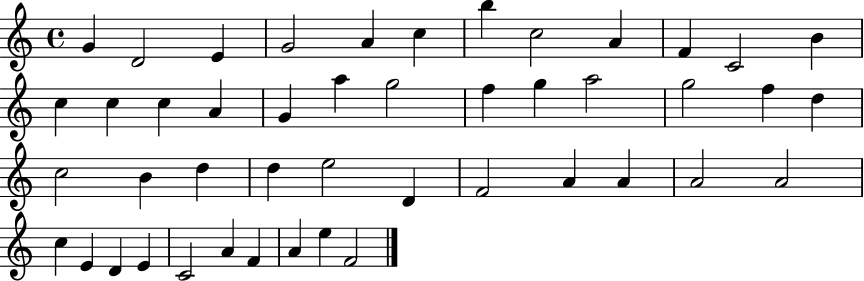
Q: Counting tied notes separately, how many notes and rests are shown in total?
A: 46